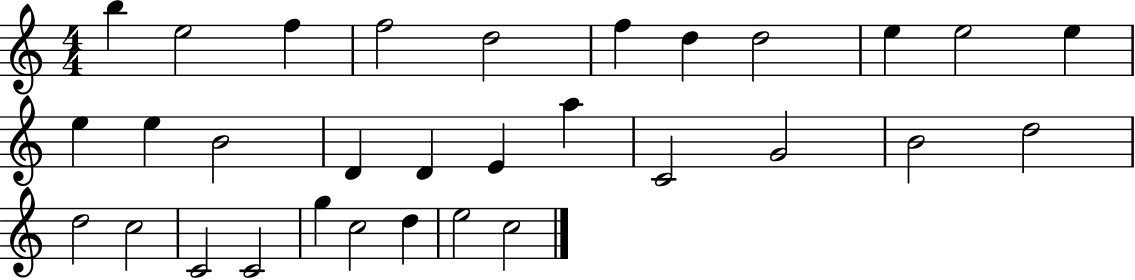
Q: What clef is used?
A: treble